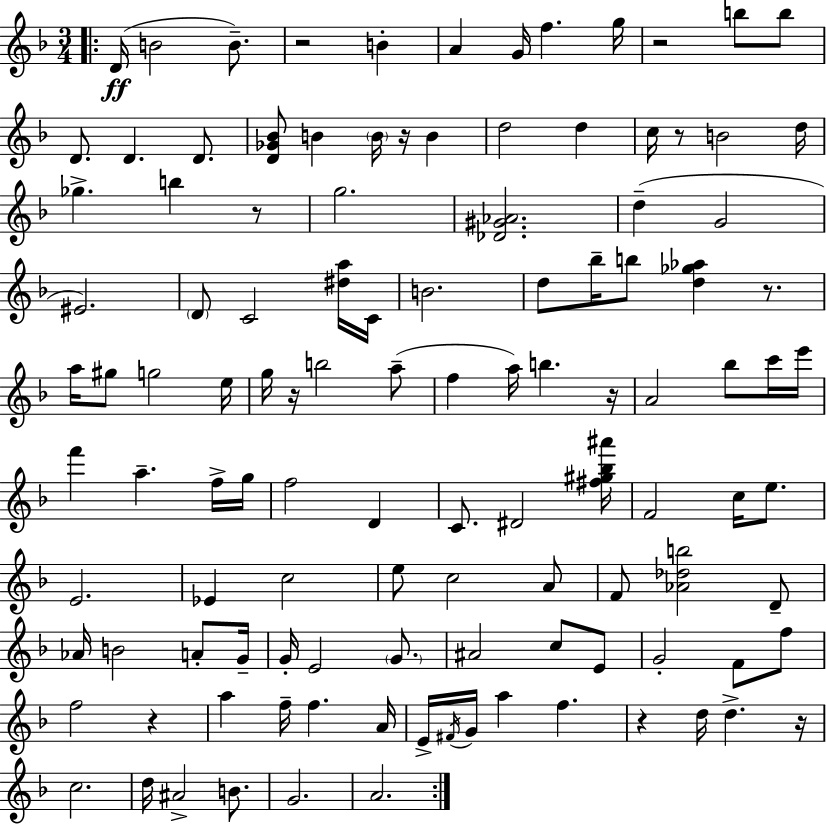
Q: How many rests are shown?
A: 11